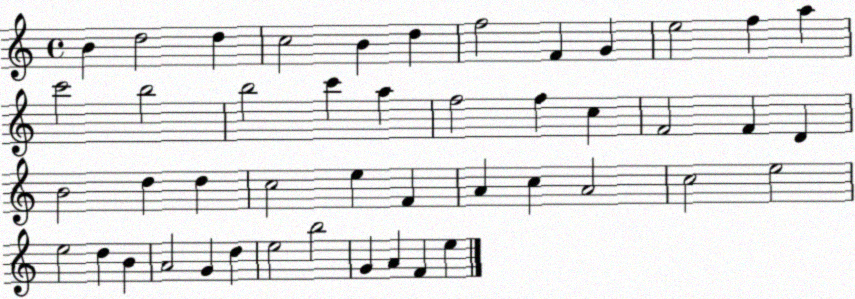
X:1
T:
M:C
L:1/8
K:C
B2 d4 d2 | c4 B2 d2 | f4 F2 G2 | e4 f2 a2 |
c'4 b4 | b4 c'2 a2 | f4 f2 c2 | F4 F2 D2 |
B4 d2 d2 | c4 e2 F2 | A2 c2 A4 | c4 e4 |
e4 d2 B2 | A4 G2 d2 | e4 b4 | G2 A2 F2 e2 |]